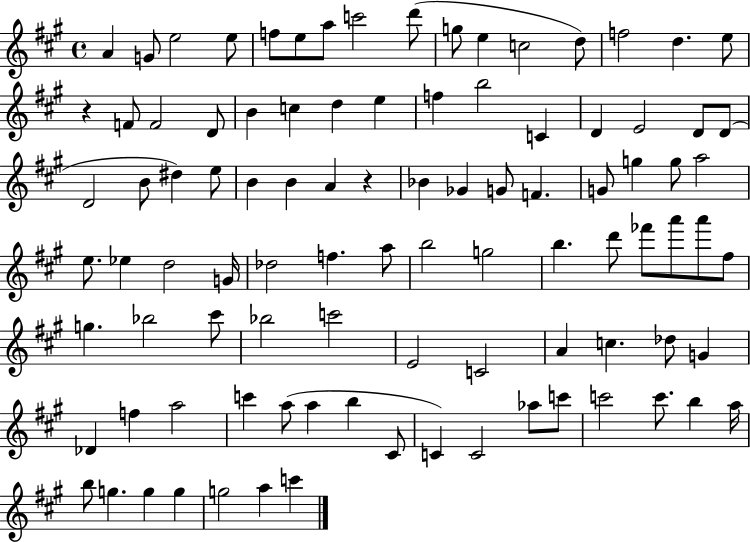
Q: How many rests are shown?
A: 2